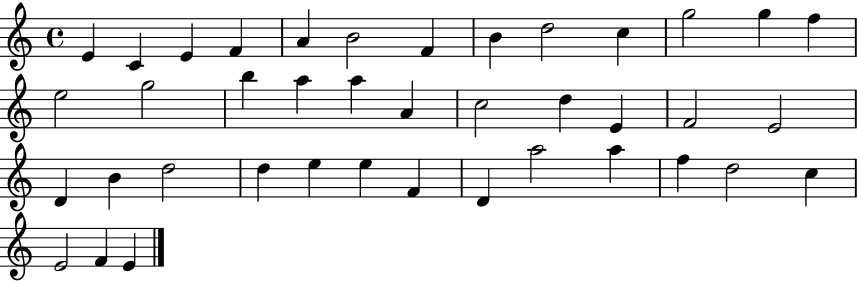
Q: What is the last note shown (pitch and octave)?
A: E4